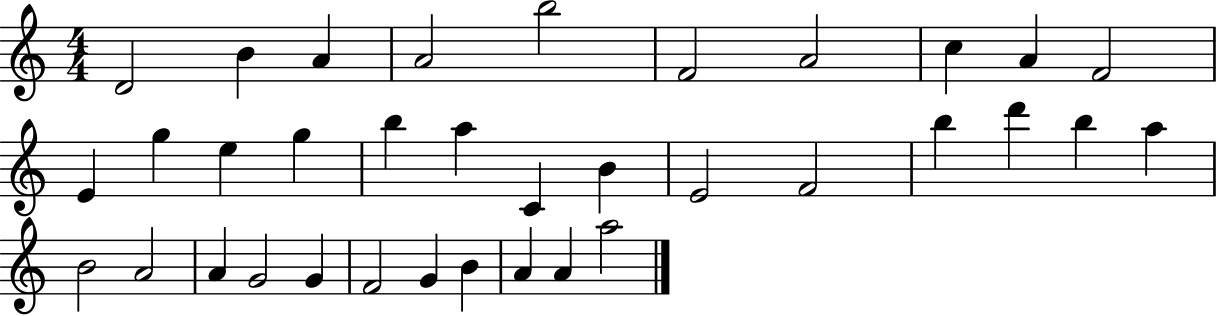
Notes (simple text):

D4/h B4/q A4/q A4/h B5/h F4/h A4/h C5/q A4/q F4/h E4/q G5/q E5/q G5/q B5/q A5/q C4/q B4/q E4/h F4/h B5/q D6/q B5/q A5/q B4/h A4/h A4/q G4/h G4/q F4/h G4/q B4/q A4/q A4/q A5/h